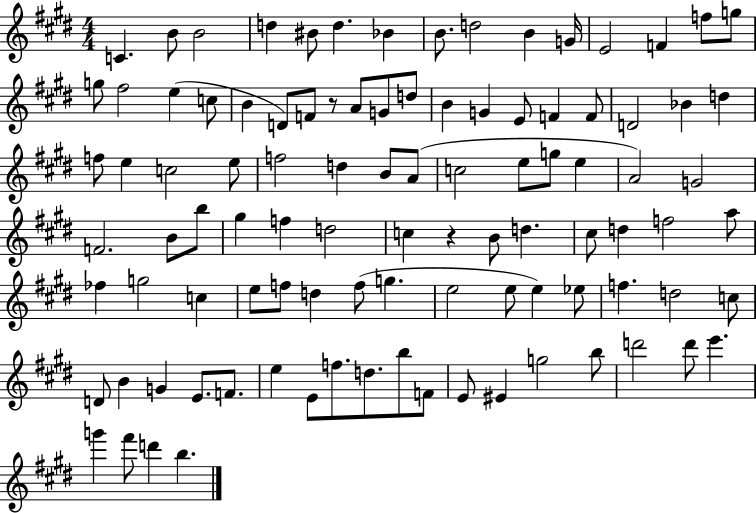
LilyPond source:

{
  \clef treble
  \numericTimeSignature
  \time 4/4
  \key e \major
  c'4. b'8 b'2 | d''4 bis'8 d''4. bes'4 | b'8. d''2 b'4 g'16 | e'2 f'4 f''8 g''8 | \break g''8 fis''2 e''4( c''8 | b'4 d'8) f'8 r8 a'8 g'8 d''8 | b'4 g'4 e'8 f'4 f'8 | d'2 bes'4 d''4 | \break f''8 e''4 c''2 e''8 | f''2 d''4 b'8 a'8( | c''2 e''8 g''8 e''4 | a'2) g'2 | \break f'2. b'8 b''8 | gis''4 f''4 d''2 | c''4 r4 b'8 d''4. | cis''8 d''4 f''2 a''8 | \break fes''4 g''2 c''4 | e''8 f''8 d''4 f''8( g''4. | e''2 e''8 e''4) ees''8 | f''4. d''2 c''8 | \break d'8 b'4 g'4 e'8. f'8. | e''4 e'8 f''8. d''8. b''8 f'8 | e'8 eis'4 g''2 b''8 | d'''2 d'''8 e'''4. | \break g'''4 fis'''8 d'''4 b''4. | \bar "|."
}